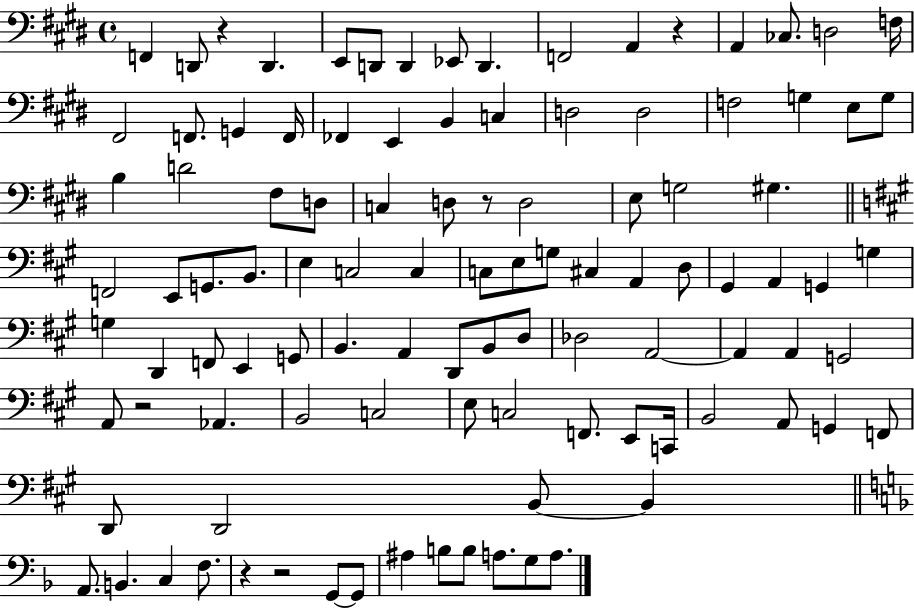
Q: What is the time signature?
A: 4/4